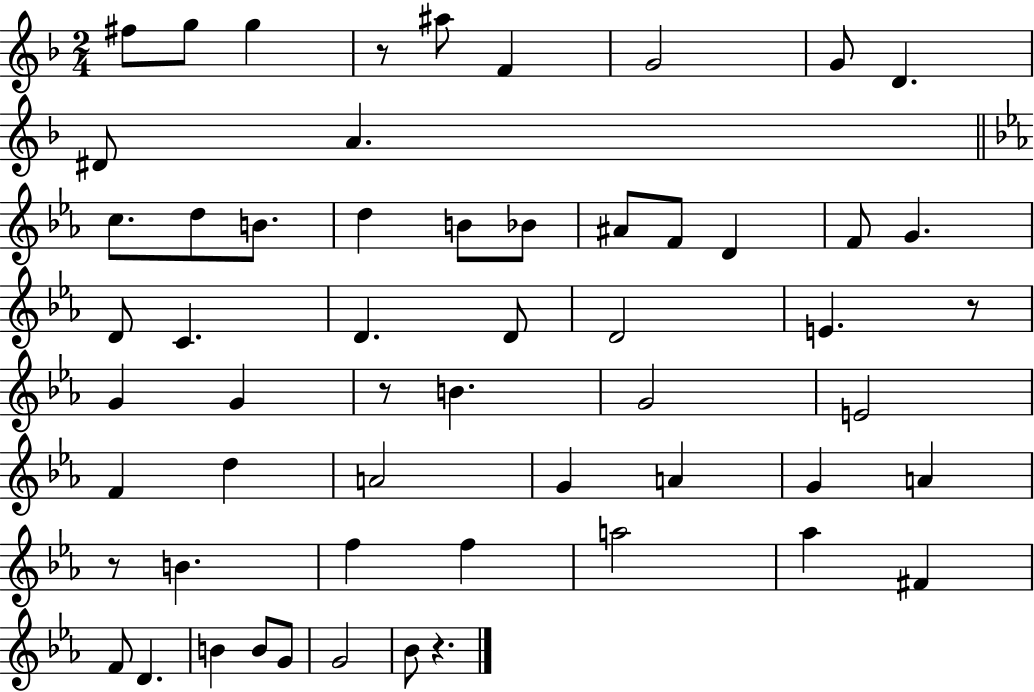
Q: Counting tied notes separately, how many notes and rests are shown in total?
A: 57